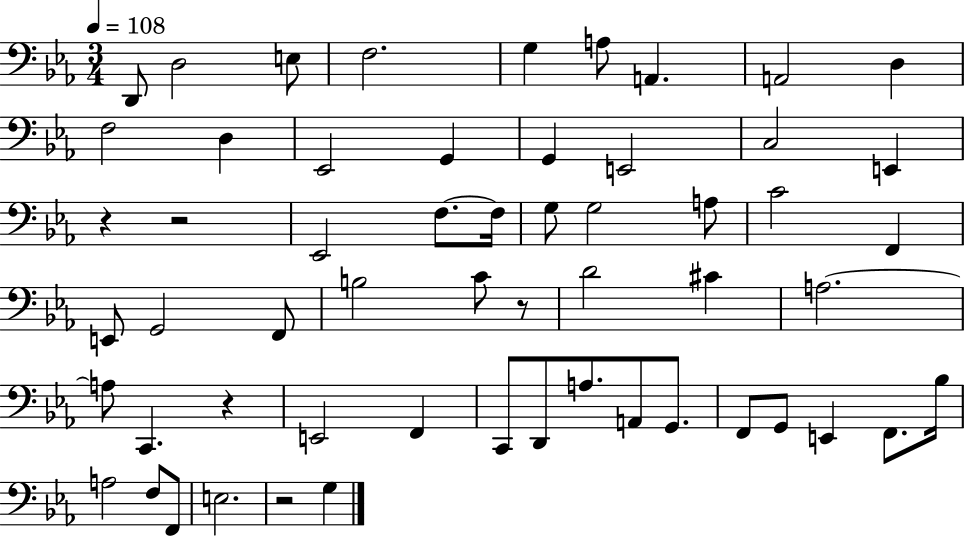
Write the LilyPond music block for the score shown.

{
  \clef bass
  \numericTimeSignature
  \time 3/4
  \key ees \major
  \tempo 4 = 108
  d,8 d2 e8 | f2. | g4 a8 a,4. | a,2 d4 | \break f2 d4 | ees,2 g,4 | g,4 e,2 | c2 e,4 | \break r4 r2 | ees,2 f8.~ f16 | g8 g2 a8 | c'2 f,4 | \break e,8 g,2 f,8 | b2 c'8 r8 | d'2 cis'4 | a2.~ | \break a8 c,4. r4 | e,2 f,4 | c,8 d,8 a8. a,8 g,8. | f,8 g,8 e,4 f,8. bes16 | \break a2 f8 f,8 | e2. | r2 g4 | \bar "|."
}